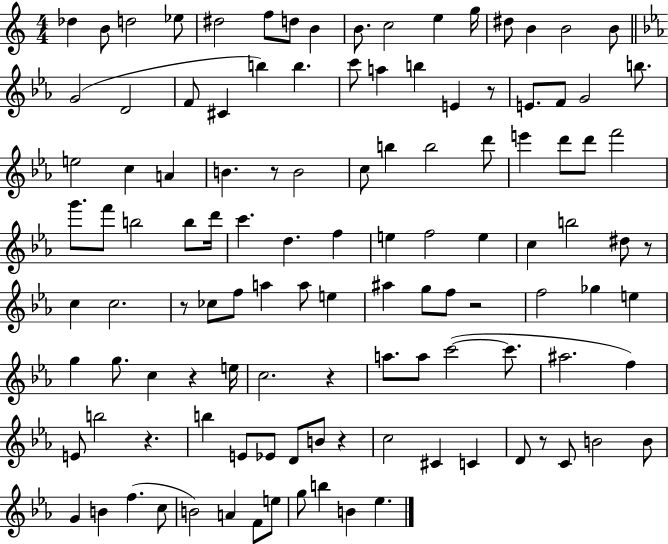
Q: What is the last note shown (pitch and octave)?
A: Eb5